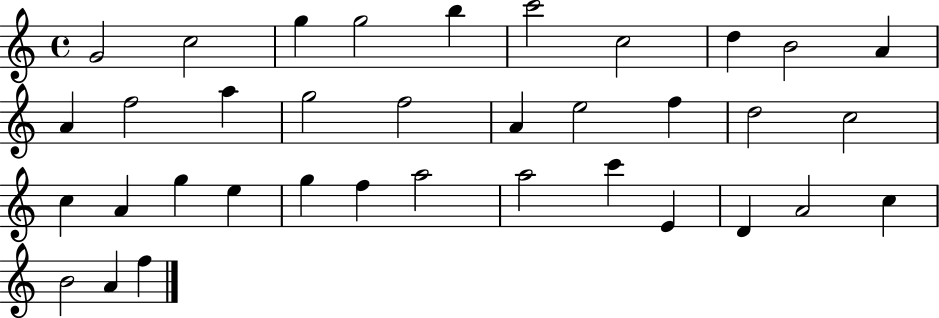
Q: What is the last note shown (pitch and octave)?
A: F5